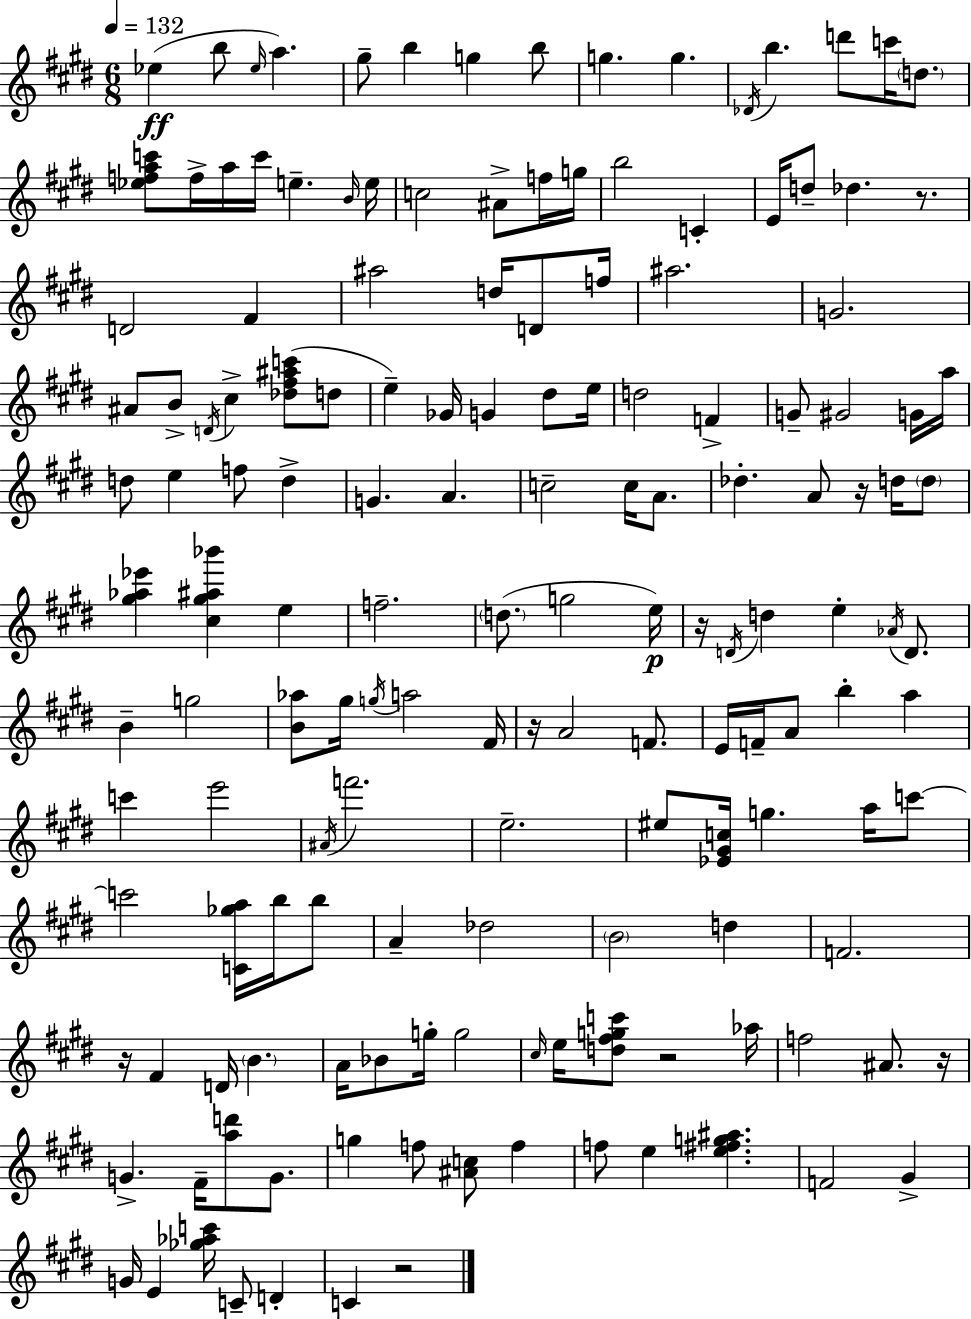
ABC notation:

X:1
T:
M:6/8
L:1/8
Q:1/4=132
K:E
(!ff!_e2 b {_e/2} a3) | !tenuto!g b2 =g2 b | =g3 =g3 | {/_D/2} b3 =d' =c'/2 =d3/2 |
[_e=fa=c'] !accent!=f/2 a/2 =c'/2 !tenuto!=e3 {B/2} =e/2 | =c4 !accent!^A =f/2 =g/2 | b4 .=C2 | E/2 !tenuto!=d _d3 z3/2 |
=D4 F2 | ^a4 =d/2 =D =f/2 | ^a6 | =G6 |
^A !accent!B {/=D/2} !accent!c2 ([_df^a=c'] =d | !tenuto!e2) _G/2 =G2 d e/2 | =d4 !accent!=F2 | !tenuto!=G ^G4 =G/2 a/2 |
=d e2 =f !accent!=d2 | =G3 A3 | !tenuto!=c4 =c/2 A3/2 | ._d3 A z/2 =d/2 =d |
[g_a_e']2 [cg^a_b']2 =e2 | !tenuto!=f6 | (=d3/2 =g4 !p!e/2) | z/2 {/=D/2} =d2 .e2 {/_A/2} =D3/2 |
!tenuto!B2 =g4 | [B_a] g/2 {/=g/2} =a4 F/2 | z/2 A4 =F3/2 | E/2 !tenuto!=F/2 A .b2 a2 |
=c'2 e'4 | {/^A/2} =f'6 | !tenuto!e6 | ^e [_EG=c]/2 =g3 a/2 =c'- |
=c'4 [=C_ga]/2 b/2 b | !tenuto!A2 _d4 | B4 =d2 | =F6 |
z/2 F2 =D/2 B3 | A/2 _B .=g/2 =g4 | {c/2} e/2 [=df=g=c'] z4 _a/2 | =f4 ^A3/2 z/2 |
!accent!=G3 !tenuto!F/2 [a=d'] =G3/2 | =g2 =f [^A=c] =f2 | =f e2 [e^f=g^a]3 | =F4 !accent!G2 |
=G/2 E2 [_g_a=c']/2 !tenuto!=C .=D2 | =C2 z4 |]